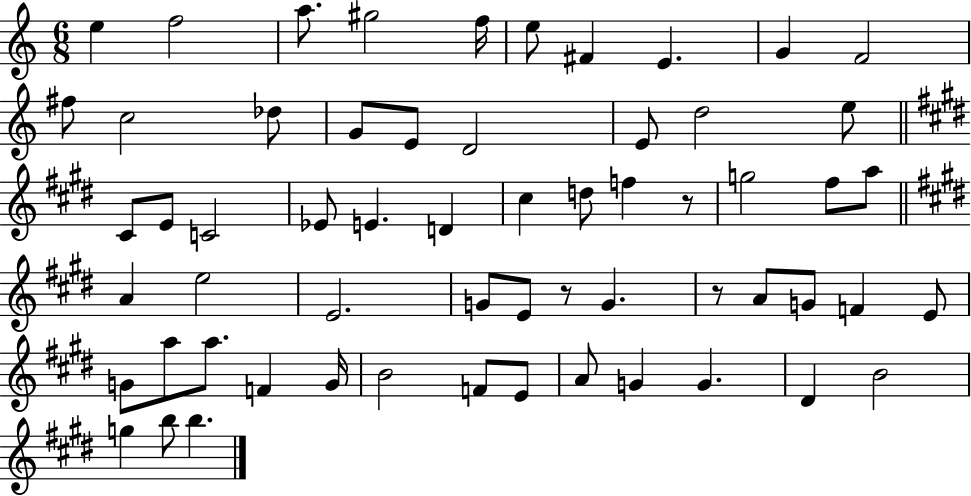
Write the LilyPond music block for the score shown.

{
  \clef treble
  \numericTimeSignature
  \time 6/8
  \key c \major
  e''4 f''2 | a''8. gis''2 f''16 | e''8 fis'4 e'4. | g'4 f'2 | \break fis''8 c''2 des''8 | g'8 e'8 d'2 | e'8 d''2 e''8 | \bar "||" \break \key e \major cis'8 e'8 c'2 | ees'8 e'4. d'4 | cis''4 d''8 f''4 r8 | g''2 fis''8 a''8 | \break \bar "||" \break \key e \major a'4 e''2 | e'2. | g'8 e'8 r8 g'4. | r8 a'8 g'8 f'4 e'8 | \break g'8 a''8 a''8. f'4 g'16 | b'2 f'8 e'8 | a'8 g'4 g'4. | dis'4 b'2 | \break g''4 b''8 b''4. | \bar "|."
}